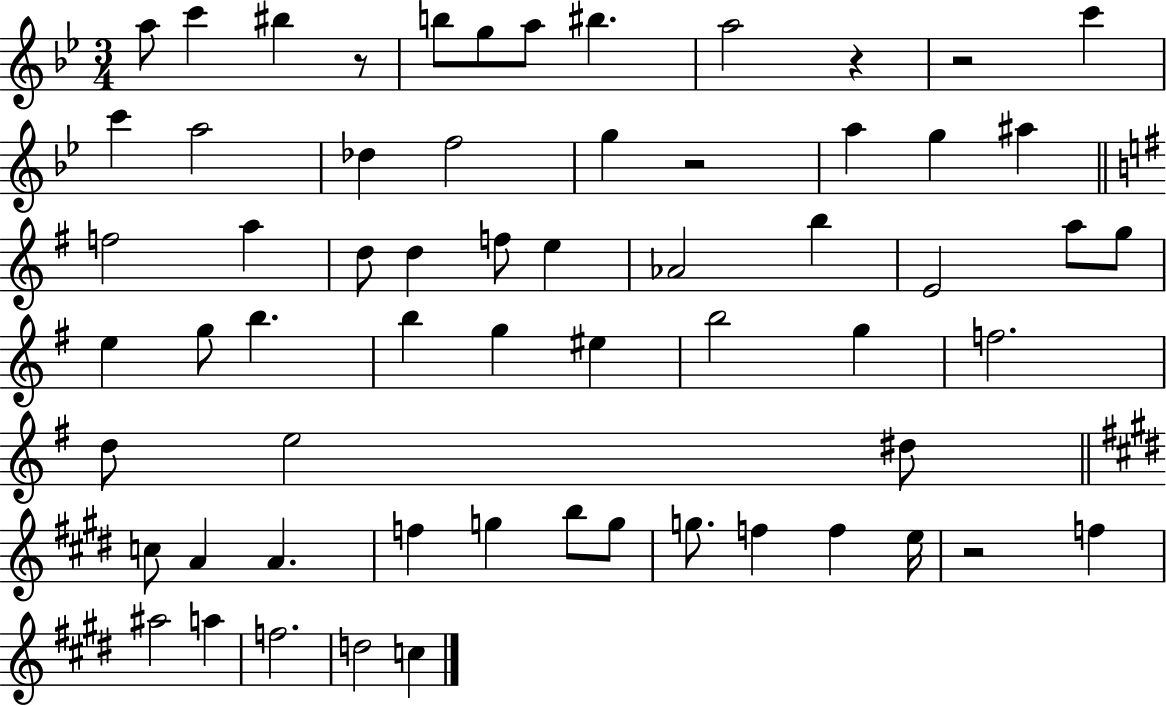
A5/e C6/q B#5/q R/e B5/e G5/e A5/e B#5/q. A5/h R/q R/h C6/q C6/q A5/h Db5/q F5/h G5/q R/h A5/q G5/q A#5/q F5/h A5/q D5/e D5/q F5/e E5/q Ab4/h B5/q E4/h A5/e G5/e E5/q G5/e B5/q. B5/q G5/q E#5/q B5/h G5/q F5/h. D5/e E5/h D#5/e C5/e A4/q A4/q. F5/q G5/q B5/e G5/e G5/e. F5/q F5/q E5/s R/h F5/q A#5/h A5/q F5/h. D5/h C5/q